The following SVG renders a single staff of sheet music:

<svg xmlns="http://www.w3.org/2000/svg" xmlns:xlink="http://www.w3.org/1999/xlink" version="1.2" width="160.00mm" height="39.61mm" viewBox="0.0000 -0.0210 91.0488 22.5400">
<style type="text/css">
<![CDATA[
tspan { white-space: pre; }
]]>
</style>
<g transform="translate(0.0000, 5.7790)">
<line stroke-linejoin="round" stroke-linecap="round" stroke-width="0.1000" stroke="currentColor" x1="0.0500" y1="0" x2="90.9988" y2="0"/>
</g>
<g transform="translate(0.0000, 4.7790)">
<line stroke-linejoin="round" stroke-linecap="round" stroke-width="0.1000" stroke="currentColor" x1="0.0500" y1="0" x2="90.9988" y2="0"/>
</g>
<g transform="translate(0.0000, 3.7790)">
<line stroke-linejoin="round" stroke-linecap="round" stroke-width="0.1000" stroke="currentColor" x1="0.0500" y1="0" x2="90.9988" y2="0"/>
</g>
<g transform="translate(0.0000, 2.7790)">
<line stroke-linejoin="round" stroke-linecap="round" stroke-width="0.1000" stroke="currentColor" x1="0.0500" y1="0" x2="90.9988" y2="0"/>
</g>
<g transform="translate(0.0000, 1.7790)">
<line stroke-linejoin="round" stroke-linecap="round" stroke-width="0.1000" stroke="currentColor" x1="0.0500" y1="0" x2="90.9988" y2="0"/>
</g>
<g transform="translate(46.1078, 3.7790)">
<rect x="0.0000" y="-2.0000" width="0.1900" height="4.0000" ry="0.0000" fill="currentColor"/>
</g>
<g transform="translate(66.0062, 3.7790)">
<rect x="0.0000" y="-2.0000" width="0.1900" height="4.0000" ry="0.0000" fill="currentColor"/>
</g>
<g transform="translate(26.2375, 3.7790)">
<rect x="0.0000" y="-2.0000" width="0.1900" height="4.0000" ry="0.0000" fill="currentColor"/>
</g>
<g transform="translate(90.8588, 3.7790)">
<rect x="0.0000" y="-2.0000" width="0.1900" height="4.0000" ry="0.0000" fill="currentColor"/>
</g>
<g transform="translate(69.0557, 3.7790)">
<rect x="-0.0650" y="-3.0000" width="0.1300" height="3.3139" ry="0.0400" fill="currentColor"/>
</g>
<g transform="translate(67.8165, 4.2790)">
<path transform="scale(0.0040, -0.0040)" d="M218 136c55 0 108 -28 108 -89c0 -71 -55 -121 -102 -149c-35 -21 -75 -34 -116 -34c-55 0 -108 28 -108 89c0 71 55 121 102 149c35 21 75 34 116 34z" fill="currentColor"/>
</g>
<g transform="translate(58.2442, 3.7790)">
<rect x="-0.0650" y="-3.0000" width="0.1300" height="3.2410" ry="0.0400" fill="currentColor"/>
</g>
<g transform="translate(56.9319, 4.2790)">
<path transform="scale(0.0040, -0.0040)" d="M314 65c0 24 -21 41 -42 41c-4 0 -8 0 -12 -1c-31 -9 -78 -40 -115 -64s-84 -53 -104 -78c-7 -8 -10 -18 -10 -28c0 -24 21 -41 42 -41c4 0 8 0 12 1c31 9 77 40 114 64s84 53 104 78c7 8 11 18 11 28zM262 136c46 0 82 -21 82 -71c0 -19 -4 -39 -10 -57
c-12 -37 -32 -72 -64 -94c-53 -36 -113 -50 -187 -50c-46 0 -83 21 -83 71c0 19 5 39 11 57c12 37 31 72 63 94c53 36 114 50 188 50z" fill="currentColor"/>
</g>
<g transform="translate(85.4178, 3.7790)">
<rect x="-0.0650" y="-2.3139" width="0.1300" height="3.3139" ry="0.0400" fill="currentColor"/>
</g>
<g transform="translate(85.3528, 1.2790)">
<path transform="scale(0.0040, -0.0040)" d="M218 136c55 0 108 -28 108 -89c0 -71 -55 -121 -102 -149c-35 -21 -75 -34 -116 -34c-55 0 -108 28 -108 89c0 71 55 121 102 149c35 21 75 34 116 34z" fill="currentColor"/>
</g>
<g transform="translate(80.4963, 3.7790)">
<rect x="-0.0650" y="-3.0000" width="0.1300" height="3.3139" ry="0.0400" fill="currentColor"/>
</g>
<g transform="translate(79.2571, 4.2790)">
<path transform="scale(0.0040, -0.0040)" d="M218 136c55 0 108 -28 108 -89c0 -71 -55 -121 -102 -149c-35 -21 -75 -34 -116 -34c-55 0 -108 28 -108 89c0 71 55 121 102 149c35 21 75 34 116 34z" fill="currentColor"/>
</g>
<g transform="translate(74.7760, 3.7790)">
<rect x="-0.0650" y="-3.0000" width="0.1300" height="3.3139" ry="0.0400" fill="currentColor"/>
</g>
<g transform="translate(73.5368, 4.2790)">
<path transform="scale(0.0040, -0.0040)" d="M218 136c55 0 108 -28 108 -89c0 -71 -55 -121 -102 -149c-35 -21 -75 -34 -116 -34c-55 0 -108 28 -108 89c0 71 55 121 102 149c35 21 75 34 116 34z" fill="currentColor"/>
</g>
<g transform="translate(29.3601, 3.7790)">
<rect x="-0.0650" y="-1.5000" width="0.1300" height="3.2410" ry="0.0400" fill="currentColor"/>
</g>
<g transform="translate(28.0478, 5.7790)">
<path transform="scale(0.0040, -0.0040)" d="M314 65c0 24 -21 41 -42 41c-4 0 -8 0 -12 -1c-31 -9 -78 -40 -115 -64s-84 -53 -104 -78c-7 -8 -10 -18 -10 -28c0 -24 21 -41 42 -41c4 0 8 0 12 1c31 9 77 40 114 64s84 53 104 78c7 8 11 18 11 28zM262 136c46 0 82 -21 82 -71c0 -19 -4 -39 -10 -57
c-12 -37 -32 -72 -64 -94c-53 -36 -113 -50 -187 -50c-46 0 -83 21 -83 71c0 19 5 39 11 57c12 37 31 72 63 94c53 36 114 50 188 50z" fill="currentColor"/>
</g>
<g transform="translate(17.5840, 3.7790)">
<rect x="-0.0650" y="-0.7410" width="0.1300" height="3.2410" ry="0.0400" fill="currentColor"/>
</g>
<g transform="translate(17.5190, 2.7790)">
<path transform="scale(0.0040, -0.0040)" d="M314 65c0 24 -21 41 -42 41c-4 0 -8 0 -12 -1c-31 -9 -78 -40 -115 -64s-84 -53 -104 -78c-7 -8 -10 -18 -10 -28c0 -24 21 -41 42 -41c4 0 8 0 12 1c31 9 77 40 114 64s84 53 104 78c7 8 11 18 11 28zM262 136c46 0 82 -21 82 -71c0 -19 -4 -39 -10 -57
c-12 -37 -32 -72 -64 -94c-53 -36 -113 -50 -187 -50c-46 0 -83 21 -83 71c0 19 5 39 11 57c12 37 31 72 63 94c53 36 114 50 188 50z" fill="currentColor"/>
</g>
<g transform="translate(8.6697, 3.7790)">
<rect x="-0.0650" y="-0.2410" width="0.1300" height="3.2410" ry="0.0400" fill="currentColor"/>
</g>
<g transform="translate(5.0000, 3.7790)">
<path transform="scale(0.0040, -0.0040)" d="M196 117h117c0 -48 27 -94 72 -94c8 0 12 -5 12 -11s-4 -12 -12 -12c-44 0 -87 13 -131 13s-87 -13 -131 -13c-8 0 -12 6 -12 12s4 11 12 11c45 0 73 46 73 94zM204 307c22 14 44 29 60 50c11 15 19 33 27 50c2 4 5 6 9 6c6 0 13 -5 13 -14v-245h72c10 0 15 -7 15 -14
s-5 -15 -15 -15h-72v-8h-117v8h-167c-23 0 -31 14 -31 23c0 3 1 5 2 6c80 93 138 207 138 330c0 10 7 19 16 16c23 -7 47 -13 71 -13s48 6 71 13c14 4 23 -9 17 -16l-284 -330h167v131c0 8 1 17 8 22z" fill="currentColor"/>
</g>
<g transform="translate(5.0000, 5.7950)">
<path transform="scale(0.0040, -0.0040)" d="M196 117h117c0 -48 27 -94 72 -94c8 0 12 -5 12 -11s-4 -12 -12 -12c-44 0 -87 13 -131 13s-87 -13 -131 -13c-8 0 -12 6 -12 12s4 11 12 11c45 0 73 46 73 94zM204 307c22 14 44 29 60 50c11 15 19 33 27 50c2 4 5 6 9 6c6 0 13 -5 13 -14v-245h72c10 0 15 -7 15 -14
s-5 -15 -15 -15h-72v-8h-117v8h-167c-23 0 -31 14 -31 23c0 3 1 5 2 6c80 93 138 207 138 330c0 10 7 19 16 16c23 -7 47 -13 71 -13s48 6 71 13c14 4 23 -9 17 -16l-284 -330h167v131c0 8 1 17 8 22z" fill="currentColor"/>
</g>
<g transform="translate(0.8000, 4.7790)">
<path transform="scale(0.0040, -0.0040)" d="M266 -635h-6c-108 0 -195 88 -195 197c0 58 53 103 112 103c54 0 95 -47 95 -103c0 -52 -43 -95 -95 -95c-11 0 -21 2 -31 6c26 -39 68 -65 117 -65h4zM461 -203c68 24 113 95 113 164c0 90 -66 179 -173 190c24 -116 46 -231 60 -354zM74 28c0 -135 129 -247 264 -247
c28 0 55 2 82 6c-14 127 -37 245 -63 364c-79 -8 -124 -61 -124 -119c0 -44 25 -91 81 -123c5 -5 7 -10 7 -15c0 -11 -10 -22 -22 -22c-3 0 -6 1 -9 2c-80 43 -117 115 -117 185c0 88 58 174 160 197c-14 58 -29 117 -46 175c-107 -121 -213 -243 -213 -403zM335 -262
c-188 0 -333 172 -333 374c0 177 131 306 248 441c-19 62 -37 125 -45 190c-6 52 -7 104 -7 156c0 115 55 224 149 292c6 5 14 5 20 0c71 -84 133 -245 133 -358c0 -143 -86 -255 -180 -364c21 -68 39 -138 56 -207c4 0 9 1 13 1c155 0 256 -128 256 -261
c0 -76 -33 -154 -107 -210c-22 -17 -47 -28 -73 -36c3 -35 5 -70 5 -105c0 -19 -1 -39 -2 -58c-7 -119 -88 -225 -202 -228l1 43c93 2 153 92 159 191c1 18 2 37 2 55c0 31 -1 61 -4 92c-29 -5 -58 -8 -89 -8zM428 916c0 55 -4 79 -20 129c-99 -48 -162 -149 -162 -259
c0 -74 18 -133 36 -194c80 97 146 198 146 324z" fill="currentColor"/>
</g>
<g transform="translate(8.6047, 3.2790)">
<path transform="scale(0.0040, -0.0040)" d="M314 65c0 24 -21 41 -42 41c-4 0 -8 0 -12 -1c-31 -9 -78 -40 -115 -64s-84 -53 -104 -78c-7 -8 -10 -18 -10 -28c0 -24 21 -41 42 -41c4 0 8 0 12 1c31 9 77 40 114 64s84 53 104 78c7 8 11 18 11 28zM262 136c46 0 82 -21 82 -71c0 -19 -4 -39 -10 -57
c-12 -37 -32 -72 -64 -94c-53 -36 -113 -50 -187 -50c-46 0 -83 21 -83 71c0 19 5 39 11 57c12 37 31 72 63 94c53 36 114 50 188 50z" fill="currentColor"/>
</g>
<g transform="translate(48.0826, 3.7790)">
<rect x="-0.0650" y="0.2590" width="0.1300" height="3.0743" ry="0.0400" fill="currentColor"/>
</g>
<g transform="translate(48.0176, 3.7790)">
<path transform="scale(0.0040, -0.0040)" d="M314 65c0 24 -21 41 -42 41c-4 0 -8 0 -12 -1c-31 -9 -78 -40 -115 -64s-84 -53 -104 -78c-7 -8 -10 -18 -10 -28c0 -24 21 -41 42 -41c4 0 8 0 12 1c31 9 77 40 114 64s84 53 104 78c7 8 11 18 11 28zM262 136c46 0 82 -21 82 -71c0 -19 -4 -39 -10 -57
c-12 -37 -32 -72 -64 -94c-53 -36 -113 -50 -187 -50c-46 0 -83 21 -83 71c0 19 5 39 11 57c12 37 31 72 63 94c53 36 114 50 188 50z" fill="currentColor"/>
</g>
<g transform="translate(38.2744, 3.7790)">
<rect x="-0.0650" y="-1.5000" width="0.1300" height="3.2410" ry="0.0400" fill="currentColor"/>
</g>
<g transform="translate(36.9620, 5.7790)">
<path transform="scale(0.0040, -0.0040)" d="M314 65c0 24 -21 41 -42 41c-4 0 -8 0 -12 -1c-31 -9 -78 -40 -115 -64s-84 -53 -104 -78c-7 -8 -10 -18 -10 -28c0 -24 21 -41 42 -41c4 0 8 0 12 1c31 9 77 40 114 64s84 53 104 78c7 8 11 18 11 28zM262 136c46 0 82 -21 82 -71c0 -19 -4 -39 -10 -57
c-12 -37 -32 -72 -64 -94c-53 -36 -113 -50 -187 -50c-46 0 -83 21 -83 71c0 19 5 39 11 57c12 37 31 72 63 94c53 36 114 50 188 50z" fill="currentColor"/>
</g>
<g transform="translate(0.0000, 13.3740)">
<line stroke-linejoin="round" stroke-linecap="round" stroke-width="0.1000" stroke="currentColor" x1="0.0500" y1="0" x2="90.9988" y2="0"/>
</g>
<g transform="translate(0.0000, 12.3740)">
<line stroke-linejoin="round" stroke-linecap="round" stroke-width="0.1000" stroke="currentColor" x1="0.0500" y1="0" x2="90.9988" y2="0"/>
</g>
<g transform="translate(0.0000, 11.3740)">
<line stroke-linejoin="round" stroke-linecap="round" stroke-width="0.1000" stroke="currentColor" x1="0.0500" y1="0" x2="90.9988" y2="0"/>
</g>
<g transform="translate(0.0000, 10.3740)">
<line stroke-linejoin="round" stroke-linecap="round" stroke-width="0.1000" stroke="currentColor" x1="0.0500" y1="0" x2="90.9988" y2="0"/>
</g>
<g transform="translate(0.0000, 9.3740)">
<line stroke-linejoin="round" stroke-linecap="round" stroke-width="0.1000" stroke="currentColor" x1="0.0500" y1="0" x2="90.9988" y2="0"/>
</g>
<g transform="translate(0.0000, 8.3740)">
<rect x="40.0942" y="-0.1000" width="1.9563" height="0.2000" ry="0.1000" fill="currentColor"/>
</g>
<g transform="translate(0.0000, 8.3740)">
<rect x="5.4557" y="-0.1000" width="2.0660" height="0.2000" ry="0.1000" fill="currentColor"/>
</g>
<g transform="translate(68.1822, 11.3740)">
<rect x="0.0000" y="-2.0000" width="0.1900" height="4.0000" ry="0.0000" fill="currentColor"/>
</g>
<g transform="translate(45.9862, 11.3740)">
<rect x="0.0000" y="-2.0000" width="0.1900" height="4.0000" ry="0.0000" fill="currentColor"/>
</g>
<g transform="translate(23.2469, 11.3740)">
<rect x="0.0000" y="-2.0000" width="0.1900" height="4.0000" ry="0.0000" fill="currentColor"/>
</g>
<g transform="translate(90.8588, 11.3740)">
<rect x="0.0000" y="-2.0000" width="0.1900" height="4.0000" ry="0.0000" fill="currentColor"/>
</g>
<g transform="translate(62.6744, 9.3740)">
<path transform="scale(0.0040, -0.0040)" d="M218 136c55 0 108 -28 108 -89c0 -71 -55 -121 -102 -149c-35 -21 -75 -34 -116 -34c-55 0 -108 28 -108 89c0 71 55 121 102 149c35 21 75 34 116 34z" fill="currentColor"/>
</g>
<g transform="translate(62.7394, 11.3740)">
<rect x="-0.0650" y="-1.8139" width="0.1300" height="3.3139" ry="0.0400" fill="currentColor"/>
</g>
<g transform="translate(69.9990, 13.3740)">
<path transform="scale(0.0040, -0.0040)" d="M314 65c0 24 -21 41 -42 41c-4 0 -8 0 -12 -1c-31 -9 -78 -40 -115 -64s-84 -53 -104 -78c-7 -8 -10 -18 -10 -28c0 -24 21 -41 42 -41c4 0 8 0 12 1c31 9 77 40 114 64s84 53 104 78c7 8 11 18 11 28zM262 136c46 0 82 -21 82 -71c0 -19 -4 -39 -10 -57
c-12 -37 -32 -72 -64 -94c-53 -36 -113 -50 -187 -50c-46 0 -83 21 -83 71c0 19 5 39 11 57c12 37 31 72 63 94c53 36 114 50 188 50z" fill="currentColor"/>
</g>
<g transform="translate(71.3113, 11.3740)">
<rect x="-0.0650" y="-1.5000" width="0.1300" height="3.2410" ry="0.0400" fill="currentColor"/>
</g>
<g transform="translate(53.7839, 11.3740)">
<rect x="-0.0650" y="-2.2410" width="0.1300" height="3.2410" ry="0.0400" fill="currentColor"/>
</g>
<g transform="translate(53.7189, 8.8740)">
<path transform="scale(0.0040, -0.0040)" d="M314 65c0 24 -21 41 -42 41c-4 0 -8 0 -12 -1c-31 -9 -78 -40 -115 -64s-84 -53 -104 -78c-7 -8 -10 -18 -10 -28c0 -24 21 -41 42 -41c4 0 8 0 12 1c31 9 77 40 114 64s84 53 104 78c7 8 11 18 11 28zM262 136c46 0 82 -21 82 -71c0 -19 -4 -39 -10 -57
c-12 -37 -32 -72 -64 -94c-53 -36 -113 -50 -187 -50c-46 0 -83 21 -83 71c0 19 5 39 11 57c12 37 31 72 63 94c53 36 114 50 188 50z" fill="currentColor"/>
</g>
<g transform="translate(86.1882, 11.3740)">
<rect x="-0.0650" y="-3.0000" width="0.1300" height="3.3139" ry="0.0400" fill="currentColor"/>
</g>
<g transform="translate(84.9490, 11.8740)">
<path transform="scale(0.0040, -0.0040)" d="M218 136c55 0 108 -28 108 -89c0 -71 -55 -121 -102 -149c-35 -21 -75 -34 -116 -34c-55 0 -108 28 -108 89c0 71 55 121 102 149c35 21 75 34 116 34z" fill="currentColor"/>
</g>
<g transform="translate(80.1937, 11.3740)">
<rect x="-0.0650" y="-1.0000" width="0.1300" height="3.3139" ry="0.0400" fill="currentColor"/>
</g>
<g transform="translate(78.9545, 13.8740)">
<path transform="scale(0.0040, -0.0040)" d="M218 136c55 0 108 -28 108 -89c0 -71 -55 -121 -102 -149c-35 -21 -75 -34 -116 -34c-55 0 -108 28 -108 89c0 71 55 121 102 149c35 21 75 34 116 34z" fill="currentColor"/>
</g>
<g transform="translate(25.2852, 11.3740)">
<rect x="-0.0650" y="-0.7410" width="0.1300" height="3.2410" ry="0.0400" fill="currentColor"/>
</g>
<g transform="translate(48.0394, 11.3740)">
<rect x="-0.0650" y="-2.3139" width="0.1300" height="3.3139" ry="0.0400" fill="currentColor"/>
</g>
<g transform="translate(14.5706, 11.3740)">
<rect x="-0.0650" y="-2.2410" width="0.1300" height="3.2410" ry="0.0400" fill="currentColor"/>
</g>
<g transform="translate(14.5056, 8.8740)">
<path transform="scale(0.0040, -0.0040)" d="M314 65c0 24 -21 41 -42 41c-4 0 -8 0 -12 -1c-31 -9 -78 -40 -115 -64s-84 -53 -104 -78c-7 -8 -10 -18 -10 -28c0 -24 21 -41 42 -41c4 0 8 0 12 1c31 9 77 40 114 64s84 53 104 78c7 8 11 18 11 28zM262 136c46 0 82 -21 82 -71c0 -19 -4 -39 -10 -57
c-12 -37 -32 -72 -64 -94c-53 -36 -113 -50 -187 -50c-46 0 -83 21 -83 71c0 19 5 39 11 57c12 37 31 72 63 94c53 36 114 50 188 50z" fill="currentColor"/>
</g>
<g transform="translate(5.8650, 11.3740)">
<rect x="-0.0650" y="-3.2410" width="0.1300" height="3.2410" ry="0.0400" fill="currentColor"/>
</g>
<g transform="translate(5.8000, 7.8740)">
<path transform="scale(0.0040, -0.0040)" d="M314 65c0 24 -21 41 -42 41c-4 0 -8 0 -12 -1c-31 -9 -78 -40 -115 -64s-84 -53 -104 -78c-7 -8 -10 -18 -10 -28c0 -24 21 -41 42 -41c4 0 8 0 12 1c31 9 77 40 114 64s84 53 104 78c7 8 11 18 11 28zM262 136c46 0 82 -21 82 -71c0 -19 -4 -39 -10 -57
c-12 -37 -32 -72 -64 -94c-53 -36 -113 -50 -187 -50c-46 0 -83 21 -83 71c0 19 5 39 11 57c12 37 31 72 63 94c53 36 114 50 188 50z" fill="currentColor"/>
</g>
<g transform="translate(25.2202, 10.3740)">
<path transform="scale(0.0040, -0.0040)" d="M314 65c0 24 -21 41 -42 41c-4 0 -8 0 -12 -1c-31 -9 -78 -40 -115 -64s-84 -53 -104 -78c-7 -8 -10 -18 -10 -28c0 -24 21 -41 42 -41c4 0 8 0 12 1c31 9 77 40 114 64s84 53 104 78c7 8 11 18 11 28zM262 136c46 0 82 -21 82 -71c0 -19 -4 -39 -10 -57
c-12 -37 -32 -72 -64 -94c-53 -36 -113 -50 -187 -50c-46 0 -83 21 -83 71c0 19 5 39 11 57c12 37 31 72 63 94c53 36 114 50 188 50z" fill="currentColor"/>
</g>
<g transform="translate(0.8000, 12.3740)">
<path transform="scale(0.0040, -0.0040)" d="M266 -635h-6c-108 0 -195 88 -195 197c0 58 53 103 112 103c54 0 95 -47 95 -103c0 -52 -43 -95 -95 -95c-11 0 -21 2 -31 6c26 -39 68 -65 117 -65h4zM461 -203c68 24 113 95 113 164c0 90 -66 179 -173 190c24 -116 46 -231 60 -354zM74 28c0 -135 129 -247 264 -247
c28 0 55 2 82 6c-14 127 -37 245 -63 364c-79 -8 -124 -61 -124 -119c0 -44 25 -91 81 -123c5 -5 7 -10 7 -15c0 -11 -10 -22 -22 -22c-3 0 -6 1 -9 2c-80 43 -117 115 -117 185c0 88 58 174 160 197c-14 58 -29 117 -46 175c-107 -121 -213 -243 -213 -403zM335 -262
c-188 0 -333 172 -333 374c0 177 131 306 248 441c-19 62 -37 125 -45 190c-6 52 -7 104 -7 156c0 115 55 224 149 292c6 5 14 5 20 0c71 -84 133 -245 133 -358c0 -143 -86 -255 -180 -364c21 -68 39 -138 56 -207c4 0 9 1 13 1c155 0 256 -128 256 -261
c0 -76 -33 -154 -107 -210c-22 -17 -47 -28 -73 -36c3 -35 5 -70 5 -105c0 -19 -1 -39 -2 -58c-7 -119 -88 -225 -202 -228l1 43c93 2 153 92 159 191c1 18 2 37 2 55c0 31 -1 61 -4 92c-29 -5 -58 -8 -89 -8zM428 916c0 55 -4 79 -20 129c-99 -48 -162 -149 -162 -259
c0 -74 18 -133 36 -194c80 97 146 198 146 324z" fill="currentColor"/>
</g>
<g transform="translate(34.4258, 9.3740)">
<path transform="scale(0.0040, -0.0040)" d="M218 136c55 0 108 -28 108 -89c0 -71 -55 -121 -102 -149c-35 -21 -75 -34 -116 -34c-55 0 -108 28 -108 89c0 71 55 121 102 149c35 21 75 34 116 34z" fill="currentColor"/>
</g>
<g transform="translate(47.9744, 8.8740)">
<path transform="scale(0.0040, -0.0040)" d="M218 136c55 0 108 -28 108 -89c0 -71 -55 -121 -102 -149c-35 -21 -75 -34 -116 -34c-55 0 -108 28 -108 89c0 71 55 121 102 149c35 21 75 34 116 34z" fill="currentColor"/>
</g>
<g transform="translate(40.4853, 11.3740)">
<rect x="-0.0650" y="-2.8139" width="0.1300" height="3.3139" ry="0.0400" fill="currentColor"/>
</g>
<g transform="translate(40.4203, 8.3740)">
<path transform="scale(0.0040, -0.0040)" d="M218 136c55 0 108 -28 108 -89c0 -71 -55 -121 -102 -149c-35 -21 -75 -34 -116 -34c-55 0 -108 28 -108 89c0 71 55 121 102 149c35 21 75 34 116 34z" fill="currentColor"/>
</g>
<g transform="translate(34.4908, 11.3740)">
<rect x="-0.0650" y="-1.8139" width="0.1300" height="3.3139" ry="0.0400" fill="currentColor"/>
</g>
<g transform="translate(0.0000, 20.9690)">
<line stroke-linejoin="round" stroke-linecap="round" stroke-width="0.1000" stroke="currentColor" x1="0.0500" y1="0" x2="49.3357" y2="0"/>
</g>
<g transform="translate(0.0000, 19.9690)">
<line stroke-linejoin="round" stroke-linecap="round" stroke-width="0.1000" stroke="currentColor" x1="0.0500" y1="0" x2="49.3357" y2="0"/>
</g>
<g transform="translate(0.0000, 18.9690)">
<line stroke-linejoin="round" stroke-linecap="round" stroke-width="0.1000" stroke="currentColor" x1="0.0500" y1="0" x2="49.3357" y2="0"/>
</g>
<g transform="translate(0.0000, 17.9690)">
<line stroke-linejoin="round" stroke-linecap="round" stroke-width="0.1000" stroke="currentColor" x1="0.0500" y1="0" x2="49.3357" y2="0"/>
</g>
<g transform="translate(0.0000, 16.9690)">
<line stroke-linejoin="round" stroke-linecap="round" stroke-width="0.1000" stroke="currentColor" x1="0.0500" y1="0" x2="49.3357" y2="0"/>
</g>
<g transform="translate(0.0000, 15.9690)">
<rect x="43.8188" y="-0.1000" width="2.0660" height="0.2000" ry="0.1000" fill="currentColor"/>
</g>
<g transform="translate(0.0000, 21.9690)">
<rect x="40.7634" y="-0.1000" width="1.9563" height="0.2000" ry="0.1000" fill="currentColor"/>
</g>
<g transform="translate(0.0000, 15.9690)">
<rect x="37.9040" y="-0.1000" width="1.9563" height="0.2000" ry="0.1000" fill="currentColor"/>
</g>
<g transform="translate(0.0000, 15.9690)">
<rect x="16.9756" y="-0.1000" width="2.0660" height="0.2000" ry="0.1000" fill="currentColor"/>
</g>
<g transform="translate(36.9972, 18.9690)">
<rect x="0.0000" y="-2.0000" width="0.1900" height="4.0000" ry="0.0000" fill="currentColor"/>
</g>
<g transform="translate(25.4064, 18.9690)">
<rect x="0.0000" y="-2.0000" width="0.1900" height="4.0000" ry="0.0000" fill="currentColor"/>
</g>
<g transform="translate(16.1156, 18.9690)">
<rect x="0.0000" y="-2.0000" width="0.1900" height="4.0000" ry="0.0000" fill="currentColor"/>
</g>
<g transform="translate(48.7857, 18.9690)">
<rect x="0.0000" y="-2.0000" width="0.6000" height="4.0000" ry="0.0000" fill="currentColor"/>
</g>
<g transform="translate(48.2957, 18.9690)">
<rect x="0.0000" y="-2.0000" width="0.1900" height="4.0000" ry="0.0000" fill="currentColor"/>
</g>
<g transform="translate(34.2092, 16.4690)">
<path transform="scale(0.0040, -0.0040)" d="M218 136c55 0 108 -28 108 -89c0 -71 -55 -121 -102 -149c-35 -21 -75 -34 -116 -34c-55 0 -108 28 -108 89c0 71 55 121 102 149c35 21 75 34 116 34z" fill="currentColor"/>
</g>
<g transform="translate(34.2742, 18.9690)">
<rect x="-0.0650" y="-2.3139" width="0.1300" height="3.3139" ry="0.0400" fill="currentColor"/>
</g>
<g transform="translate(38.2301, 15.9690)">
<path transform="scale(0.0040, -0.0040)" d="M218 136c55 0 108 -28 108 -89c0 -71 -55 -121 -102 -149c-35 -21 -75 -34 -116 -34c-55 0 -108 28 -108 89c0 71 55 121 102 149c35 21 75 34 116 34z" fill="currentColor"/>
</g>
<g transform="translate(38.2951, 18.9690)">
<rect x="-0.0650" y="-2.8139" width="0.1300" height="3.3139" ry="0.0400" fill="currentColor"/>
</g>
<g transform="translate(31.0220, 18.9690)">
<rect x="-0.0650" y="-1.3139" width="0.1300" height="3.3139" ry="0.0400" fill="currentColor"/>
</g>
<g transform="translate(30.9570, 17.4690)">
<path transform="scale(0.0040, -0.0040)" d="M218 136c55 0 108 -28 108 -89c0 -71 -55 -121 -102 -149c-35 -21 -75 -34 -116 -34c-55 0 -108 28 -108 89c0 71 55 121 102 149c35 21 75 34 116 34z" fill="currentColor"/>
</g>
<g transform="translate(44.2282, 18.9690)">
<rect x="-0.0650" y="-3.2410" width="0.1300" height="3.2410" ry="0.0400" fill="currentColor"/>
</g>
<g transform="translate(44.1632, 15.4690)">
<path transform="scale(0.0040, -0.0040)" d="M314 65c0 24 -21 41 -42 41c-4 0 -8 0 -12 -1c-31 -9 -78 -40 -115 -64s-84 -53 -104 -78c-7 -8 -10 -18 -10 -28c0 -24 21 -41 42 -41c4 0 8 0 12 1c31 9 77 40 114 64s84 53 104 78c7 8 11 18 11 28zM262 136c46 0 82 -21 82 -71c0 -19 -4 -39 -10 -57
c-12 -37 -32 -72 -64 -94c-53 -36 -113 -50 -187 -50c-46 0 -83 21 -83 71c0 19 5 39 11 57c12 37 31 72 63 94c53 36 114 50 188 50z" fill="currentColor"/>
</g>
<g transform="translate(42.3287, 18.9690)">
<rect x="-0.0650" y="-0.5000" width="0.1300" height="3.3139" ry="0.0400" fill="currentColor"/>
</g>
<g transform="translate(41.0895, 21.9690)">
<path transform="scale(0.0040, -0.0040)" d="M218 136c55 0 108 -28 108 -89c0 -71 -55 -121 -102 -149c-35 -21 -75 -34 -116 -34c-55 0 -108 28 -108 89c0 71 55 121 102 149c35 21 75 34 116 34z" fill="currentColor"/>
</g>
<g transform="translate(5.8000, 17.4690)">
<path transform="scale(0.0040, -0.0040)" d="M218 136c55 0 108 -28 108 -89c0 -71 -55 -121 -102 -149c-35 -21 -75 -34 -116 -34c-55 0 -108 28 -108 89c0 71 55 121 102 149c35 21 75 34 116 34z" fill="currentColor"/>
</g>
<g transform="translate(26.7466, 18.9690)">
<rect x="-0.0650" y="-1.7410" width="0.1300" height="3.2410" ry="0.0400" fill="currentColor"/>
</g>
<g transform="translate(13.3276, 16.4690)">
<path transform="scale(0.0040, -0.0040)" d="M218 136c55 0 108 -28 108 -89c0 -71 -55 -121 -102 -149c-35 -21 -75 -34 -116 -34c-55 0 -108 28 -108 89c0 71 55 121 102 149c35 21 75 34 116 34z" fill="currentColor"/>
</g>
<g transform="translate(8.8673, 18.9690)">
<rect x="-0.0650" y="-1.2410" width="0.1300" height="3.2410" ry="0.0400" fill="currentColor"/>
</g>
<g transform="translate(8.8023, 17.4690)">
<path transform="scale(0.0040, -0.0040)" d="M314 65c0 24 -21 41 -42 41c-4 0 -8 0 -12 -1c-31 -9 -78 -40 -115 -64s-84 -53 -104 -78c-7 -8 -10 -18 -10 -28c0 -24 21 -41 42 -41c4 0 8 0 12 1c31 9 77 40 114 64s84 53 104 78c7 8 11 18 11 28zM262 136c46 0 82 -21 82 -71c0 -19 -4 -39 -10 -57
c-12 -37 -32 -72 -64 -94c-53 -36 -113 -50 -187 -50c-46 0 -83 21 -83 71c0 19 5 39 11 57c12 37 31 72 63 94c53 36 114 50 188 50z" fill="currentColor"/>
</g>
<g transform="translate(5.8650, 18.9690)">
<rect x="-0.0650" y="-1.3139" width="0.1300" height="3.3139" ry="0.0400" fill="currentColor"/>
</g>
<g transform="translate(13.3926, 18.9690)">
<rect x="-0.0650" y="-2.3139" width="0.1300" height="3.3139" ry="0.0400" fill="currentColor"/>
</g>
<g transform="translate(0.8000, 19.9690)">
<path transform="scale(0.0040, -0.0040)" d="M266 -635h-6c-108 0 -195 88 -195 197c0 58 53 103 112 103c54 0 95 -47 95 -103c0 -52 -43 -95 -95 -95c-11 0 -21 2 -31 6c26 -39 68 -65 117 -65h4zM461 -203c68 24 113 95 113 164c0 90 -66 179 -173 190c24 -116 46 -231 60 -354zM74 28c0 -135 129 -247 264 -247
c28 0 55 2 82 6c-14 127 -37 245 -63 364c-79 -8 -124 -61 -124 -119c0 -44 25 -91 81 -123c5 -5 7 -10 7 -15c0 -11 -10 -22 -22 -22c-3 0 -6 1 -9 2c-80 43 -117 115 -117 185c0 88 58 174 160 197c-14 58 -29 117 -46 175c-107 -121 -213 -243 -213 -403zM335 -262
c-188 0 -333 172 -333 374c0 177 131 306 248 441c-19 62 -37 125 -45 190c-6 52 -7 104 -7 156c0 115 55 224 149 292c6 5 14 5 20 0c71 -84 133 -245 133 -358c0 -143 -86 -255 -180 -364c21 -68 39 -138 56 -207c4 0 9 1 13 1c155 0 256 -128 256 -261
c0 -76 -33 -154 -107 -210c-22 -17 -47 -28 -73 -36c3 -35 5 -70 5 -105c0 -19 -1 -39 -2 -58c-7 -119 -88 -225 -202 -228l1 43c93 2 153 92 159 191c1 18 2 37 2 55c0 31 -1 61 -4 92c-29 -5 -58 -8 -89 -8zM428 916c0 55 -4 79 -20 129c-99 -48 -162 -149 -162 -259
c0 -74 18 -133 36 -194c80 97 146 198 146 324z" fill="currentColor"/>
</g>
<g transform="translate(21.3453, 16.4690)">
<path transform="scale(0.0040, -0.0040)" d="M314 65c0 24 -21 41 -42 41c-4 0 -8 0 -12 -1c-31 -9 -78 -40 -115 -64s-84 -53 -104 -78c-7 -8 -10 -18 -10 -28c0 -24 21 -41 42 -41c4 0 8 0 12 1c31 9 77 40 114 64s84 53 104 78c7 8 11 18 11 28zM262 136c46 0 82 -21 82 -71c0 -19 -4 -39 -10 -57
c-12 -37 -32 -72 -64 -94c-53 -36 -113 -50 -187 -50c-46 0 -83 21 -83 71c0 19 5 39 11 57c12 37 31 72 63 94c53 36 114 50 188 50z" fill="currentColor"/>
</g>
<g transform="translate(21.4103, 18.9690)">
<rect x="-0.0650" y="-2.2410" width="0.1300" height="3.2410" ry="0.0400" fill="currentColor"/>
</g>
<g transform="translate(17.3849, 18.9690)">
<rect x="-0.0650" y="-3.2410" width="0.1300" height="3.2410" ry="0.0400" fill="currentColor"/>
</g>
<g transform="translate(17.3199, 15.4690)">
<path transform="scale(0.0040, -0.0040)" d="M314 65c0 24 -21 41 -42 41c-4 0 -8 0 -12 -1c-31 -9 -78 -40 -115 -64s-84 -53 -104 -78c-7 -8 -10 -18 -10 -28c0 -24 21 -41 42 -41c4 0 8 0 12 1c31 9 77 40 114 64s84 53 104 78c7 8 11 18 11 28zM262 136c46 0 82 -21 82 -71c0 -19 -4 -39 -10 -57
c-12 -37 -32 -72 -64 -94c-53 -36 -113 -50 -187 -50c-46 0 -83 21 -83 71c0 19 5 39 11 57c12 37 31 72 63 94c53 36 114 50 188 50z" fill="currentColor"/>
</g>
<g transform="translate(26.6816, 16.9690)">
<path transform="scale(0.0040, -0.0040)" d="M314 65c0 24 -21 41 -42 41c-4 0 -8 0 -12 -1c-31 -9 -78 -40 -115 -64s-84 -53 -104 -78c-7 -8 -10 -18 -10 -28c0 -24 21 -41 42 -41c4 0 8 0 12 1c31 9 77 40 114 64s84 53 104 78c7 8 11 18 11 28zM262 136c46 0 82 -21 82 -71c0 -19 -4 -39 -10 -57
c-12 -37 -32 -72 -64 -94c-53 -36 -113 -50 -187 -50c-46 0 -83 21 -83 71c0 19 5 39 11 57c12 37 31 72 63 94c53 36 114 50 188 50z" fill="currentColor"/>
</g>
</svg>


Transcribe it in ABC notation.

X:1
T:
M:4/4
L:1/8
K:C
c4 d4 | E4 E4 | B4 A4 | A2 A2 A2 g2 |
b4 g4 | d4 f2 a2 | g2 g4 f2 | E4 D2 A2 |
e2 e4 g2 | b4 g4 | f4 e2 g2 | a2 C2 b4 |]